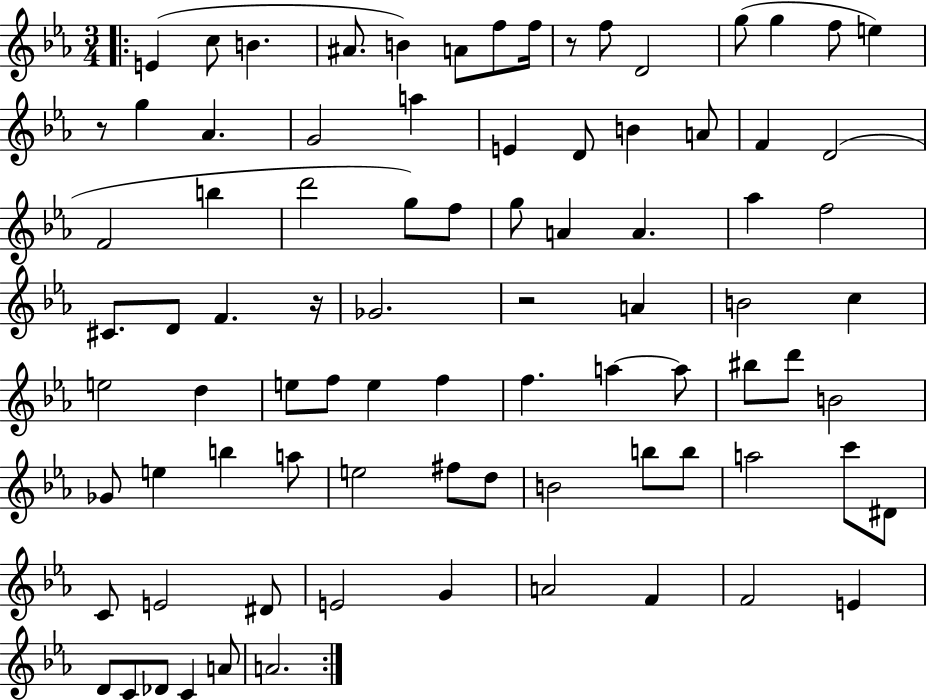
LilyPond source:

{
  \clef treble
  \numericTimeSignature
  \time 3/4
  \key ees \major
  \repeat volta 2 { \bar ".|:" e'4( c''8 b'4. | ais'8. b'4) a'8 f''8 f''16 | r8 f''8 d'2 | g''8( g''4 f''8 e''4) | \break r8 g''4 aes'4. | g'2 a''4 | e'4 d'8 b'4 a'8 | f'4 d'2( | \break f'2 b''4 | d'''2 g''8) f''8 | g''8 a'4 a'4. | aes''4 f''2 | \break cis'8. d'8 f'4. r16 | ges'2. | r2 a'4 | b'2 c''4 | \break e''2 d''4 | e''8 f''8 e''4 f''4 | f''4. a''4~ a''8 | bis''8 d'''8 b'2 | \break ges'8 e''4 b''4 a''8 | e''2 fis''8 d''8 | b'2 b''8 b''8 | a''2 c'''8 dis'8 | \break c'8 e'2 dis'8 | e'2 g'4 | a'2 f'4 | f'2 e'4 | \break d'8 c'8 des'8 c'4 a'8 | a'2. | }
}